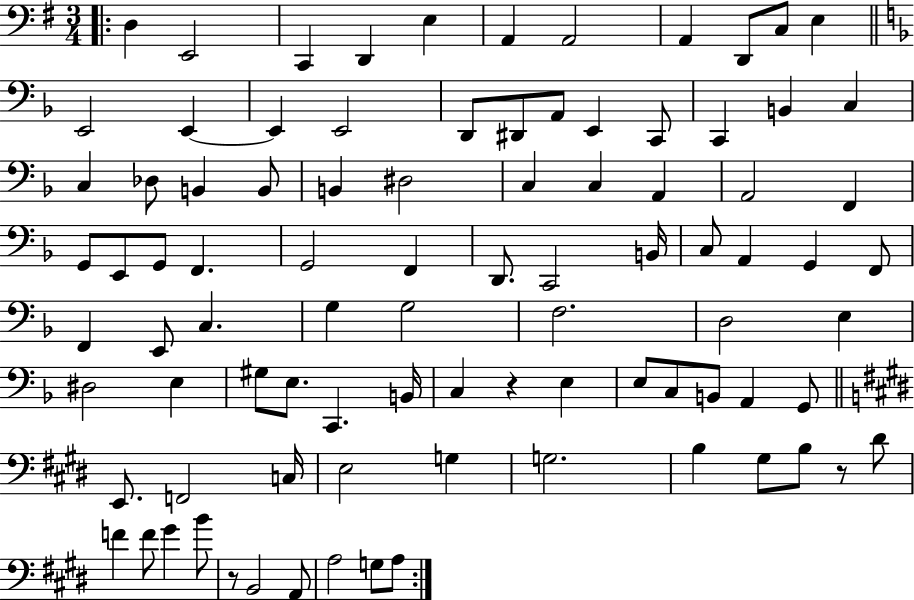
{
  \clef bass
  \numericTimeSignature
  \time 3/4
  \key g \major
  \repeat volta 2 { \bar ".|:" d4 e,2 | c,4 d,4 e4 | a,4 a,2 | a,4 d,8 c8 e4 | \break \bar "||" \break \key f \major e,2 e,4~ | e,4 e,2 | d,8 dis,8 a,8 e,4 c,8 | c,4 b,4 c4 | \break c4 des8 b,4 b,8 | b,4 dis2 | c4 c4 a,4 | a,2 f,4 | \break g,8 e,8 g,8 f,4. | g,2 f,4 | d,8. c,2 b,16 | c8 a,4 g,4 f,8 | \break f,4 e,8 c4. | g4 g2 | f2. | d2 e4 | \break dis2 e4 | gis8 e8. c,4. b,16 | c4 r4 e4 | e8 c8 b,8 a,4 g,8 | \break \bar "||" \break \key e \major e,8. f,2 c16 | e2 g4 | g2. | b4 gis8 b8 r8 dis'8 | \break f'4 f'8 gis'4 b'8 | r8 b,2 a,8 | a2 g8 a8 | }
}